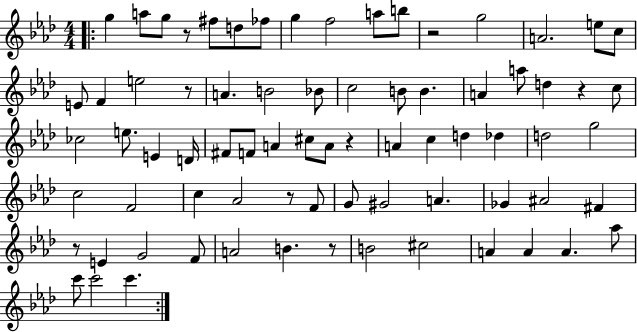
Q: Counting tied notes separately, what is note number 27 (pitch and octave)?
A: C5